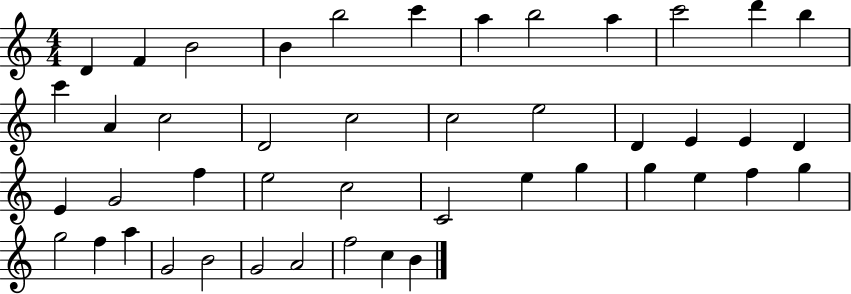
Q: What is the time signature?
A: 4/4